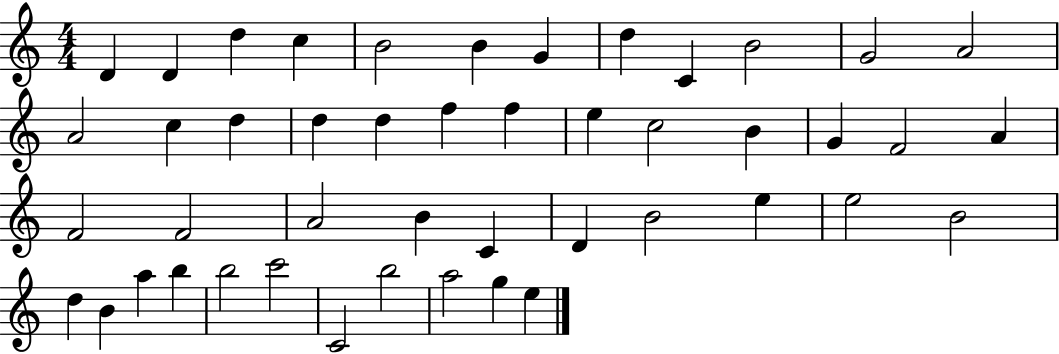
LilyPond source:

{
  \clef treble
  \numericTimeSignature
  \time 4/4
  \key c \major
  d'4 d'4 d''4 c''4 | b'2 b'4 g'4 | d''4 c'4 b'2 | g'2 a'2 | \break a'2 c''4 d''4 | d''4 d''4 f''4 f''4 | e''4 c''2 b'4 | g'4 f'2 a'4 | \break f'2 f'2 | a'2 b'4 c'4 | d'4 b'2 e''4 | e''2 b'2 | \break d''4 b'4 a''4 b''4 | b''2 c'''2 | c'2 b''2 | a''2 g''4 e''4 | \break \bar "|."
}